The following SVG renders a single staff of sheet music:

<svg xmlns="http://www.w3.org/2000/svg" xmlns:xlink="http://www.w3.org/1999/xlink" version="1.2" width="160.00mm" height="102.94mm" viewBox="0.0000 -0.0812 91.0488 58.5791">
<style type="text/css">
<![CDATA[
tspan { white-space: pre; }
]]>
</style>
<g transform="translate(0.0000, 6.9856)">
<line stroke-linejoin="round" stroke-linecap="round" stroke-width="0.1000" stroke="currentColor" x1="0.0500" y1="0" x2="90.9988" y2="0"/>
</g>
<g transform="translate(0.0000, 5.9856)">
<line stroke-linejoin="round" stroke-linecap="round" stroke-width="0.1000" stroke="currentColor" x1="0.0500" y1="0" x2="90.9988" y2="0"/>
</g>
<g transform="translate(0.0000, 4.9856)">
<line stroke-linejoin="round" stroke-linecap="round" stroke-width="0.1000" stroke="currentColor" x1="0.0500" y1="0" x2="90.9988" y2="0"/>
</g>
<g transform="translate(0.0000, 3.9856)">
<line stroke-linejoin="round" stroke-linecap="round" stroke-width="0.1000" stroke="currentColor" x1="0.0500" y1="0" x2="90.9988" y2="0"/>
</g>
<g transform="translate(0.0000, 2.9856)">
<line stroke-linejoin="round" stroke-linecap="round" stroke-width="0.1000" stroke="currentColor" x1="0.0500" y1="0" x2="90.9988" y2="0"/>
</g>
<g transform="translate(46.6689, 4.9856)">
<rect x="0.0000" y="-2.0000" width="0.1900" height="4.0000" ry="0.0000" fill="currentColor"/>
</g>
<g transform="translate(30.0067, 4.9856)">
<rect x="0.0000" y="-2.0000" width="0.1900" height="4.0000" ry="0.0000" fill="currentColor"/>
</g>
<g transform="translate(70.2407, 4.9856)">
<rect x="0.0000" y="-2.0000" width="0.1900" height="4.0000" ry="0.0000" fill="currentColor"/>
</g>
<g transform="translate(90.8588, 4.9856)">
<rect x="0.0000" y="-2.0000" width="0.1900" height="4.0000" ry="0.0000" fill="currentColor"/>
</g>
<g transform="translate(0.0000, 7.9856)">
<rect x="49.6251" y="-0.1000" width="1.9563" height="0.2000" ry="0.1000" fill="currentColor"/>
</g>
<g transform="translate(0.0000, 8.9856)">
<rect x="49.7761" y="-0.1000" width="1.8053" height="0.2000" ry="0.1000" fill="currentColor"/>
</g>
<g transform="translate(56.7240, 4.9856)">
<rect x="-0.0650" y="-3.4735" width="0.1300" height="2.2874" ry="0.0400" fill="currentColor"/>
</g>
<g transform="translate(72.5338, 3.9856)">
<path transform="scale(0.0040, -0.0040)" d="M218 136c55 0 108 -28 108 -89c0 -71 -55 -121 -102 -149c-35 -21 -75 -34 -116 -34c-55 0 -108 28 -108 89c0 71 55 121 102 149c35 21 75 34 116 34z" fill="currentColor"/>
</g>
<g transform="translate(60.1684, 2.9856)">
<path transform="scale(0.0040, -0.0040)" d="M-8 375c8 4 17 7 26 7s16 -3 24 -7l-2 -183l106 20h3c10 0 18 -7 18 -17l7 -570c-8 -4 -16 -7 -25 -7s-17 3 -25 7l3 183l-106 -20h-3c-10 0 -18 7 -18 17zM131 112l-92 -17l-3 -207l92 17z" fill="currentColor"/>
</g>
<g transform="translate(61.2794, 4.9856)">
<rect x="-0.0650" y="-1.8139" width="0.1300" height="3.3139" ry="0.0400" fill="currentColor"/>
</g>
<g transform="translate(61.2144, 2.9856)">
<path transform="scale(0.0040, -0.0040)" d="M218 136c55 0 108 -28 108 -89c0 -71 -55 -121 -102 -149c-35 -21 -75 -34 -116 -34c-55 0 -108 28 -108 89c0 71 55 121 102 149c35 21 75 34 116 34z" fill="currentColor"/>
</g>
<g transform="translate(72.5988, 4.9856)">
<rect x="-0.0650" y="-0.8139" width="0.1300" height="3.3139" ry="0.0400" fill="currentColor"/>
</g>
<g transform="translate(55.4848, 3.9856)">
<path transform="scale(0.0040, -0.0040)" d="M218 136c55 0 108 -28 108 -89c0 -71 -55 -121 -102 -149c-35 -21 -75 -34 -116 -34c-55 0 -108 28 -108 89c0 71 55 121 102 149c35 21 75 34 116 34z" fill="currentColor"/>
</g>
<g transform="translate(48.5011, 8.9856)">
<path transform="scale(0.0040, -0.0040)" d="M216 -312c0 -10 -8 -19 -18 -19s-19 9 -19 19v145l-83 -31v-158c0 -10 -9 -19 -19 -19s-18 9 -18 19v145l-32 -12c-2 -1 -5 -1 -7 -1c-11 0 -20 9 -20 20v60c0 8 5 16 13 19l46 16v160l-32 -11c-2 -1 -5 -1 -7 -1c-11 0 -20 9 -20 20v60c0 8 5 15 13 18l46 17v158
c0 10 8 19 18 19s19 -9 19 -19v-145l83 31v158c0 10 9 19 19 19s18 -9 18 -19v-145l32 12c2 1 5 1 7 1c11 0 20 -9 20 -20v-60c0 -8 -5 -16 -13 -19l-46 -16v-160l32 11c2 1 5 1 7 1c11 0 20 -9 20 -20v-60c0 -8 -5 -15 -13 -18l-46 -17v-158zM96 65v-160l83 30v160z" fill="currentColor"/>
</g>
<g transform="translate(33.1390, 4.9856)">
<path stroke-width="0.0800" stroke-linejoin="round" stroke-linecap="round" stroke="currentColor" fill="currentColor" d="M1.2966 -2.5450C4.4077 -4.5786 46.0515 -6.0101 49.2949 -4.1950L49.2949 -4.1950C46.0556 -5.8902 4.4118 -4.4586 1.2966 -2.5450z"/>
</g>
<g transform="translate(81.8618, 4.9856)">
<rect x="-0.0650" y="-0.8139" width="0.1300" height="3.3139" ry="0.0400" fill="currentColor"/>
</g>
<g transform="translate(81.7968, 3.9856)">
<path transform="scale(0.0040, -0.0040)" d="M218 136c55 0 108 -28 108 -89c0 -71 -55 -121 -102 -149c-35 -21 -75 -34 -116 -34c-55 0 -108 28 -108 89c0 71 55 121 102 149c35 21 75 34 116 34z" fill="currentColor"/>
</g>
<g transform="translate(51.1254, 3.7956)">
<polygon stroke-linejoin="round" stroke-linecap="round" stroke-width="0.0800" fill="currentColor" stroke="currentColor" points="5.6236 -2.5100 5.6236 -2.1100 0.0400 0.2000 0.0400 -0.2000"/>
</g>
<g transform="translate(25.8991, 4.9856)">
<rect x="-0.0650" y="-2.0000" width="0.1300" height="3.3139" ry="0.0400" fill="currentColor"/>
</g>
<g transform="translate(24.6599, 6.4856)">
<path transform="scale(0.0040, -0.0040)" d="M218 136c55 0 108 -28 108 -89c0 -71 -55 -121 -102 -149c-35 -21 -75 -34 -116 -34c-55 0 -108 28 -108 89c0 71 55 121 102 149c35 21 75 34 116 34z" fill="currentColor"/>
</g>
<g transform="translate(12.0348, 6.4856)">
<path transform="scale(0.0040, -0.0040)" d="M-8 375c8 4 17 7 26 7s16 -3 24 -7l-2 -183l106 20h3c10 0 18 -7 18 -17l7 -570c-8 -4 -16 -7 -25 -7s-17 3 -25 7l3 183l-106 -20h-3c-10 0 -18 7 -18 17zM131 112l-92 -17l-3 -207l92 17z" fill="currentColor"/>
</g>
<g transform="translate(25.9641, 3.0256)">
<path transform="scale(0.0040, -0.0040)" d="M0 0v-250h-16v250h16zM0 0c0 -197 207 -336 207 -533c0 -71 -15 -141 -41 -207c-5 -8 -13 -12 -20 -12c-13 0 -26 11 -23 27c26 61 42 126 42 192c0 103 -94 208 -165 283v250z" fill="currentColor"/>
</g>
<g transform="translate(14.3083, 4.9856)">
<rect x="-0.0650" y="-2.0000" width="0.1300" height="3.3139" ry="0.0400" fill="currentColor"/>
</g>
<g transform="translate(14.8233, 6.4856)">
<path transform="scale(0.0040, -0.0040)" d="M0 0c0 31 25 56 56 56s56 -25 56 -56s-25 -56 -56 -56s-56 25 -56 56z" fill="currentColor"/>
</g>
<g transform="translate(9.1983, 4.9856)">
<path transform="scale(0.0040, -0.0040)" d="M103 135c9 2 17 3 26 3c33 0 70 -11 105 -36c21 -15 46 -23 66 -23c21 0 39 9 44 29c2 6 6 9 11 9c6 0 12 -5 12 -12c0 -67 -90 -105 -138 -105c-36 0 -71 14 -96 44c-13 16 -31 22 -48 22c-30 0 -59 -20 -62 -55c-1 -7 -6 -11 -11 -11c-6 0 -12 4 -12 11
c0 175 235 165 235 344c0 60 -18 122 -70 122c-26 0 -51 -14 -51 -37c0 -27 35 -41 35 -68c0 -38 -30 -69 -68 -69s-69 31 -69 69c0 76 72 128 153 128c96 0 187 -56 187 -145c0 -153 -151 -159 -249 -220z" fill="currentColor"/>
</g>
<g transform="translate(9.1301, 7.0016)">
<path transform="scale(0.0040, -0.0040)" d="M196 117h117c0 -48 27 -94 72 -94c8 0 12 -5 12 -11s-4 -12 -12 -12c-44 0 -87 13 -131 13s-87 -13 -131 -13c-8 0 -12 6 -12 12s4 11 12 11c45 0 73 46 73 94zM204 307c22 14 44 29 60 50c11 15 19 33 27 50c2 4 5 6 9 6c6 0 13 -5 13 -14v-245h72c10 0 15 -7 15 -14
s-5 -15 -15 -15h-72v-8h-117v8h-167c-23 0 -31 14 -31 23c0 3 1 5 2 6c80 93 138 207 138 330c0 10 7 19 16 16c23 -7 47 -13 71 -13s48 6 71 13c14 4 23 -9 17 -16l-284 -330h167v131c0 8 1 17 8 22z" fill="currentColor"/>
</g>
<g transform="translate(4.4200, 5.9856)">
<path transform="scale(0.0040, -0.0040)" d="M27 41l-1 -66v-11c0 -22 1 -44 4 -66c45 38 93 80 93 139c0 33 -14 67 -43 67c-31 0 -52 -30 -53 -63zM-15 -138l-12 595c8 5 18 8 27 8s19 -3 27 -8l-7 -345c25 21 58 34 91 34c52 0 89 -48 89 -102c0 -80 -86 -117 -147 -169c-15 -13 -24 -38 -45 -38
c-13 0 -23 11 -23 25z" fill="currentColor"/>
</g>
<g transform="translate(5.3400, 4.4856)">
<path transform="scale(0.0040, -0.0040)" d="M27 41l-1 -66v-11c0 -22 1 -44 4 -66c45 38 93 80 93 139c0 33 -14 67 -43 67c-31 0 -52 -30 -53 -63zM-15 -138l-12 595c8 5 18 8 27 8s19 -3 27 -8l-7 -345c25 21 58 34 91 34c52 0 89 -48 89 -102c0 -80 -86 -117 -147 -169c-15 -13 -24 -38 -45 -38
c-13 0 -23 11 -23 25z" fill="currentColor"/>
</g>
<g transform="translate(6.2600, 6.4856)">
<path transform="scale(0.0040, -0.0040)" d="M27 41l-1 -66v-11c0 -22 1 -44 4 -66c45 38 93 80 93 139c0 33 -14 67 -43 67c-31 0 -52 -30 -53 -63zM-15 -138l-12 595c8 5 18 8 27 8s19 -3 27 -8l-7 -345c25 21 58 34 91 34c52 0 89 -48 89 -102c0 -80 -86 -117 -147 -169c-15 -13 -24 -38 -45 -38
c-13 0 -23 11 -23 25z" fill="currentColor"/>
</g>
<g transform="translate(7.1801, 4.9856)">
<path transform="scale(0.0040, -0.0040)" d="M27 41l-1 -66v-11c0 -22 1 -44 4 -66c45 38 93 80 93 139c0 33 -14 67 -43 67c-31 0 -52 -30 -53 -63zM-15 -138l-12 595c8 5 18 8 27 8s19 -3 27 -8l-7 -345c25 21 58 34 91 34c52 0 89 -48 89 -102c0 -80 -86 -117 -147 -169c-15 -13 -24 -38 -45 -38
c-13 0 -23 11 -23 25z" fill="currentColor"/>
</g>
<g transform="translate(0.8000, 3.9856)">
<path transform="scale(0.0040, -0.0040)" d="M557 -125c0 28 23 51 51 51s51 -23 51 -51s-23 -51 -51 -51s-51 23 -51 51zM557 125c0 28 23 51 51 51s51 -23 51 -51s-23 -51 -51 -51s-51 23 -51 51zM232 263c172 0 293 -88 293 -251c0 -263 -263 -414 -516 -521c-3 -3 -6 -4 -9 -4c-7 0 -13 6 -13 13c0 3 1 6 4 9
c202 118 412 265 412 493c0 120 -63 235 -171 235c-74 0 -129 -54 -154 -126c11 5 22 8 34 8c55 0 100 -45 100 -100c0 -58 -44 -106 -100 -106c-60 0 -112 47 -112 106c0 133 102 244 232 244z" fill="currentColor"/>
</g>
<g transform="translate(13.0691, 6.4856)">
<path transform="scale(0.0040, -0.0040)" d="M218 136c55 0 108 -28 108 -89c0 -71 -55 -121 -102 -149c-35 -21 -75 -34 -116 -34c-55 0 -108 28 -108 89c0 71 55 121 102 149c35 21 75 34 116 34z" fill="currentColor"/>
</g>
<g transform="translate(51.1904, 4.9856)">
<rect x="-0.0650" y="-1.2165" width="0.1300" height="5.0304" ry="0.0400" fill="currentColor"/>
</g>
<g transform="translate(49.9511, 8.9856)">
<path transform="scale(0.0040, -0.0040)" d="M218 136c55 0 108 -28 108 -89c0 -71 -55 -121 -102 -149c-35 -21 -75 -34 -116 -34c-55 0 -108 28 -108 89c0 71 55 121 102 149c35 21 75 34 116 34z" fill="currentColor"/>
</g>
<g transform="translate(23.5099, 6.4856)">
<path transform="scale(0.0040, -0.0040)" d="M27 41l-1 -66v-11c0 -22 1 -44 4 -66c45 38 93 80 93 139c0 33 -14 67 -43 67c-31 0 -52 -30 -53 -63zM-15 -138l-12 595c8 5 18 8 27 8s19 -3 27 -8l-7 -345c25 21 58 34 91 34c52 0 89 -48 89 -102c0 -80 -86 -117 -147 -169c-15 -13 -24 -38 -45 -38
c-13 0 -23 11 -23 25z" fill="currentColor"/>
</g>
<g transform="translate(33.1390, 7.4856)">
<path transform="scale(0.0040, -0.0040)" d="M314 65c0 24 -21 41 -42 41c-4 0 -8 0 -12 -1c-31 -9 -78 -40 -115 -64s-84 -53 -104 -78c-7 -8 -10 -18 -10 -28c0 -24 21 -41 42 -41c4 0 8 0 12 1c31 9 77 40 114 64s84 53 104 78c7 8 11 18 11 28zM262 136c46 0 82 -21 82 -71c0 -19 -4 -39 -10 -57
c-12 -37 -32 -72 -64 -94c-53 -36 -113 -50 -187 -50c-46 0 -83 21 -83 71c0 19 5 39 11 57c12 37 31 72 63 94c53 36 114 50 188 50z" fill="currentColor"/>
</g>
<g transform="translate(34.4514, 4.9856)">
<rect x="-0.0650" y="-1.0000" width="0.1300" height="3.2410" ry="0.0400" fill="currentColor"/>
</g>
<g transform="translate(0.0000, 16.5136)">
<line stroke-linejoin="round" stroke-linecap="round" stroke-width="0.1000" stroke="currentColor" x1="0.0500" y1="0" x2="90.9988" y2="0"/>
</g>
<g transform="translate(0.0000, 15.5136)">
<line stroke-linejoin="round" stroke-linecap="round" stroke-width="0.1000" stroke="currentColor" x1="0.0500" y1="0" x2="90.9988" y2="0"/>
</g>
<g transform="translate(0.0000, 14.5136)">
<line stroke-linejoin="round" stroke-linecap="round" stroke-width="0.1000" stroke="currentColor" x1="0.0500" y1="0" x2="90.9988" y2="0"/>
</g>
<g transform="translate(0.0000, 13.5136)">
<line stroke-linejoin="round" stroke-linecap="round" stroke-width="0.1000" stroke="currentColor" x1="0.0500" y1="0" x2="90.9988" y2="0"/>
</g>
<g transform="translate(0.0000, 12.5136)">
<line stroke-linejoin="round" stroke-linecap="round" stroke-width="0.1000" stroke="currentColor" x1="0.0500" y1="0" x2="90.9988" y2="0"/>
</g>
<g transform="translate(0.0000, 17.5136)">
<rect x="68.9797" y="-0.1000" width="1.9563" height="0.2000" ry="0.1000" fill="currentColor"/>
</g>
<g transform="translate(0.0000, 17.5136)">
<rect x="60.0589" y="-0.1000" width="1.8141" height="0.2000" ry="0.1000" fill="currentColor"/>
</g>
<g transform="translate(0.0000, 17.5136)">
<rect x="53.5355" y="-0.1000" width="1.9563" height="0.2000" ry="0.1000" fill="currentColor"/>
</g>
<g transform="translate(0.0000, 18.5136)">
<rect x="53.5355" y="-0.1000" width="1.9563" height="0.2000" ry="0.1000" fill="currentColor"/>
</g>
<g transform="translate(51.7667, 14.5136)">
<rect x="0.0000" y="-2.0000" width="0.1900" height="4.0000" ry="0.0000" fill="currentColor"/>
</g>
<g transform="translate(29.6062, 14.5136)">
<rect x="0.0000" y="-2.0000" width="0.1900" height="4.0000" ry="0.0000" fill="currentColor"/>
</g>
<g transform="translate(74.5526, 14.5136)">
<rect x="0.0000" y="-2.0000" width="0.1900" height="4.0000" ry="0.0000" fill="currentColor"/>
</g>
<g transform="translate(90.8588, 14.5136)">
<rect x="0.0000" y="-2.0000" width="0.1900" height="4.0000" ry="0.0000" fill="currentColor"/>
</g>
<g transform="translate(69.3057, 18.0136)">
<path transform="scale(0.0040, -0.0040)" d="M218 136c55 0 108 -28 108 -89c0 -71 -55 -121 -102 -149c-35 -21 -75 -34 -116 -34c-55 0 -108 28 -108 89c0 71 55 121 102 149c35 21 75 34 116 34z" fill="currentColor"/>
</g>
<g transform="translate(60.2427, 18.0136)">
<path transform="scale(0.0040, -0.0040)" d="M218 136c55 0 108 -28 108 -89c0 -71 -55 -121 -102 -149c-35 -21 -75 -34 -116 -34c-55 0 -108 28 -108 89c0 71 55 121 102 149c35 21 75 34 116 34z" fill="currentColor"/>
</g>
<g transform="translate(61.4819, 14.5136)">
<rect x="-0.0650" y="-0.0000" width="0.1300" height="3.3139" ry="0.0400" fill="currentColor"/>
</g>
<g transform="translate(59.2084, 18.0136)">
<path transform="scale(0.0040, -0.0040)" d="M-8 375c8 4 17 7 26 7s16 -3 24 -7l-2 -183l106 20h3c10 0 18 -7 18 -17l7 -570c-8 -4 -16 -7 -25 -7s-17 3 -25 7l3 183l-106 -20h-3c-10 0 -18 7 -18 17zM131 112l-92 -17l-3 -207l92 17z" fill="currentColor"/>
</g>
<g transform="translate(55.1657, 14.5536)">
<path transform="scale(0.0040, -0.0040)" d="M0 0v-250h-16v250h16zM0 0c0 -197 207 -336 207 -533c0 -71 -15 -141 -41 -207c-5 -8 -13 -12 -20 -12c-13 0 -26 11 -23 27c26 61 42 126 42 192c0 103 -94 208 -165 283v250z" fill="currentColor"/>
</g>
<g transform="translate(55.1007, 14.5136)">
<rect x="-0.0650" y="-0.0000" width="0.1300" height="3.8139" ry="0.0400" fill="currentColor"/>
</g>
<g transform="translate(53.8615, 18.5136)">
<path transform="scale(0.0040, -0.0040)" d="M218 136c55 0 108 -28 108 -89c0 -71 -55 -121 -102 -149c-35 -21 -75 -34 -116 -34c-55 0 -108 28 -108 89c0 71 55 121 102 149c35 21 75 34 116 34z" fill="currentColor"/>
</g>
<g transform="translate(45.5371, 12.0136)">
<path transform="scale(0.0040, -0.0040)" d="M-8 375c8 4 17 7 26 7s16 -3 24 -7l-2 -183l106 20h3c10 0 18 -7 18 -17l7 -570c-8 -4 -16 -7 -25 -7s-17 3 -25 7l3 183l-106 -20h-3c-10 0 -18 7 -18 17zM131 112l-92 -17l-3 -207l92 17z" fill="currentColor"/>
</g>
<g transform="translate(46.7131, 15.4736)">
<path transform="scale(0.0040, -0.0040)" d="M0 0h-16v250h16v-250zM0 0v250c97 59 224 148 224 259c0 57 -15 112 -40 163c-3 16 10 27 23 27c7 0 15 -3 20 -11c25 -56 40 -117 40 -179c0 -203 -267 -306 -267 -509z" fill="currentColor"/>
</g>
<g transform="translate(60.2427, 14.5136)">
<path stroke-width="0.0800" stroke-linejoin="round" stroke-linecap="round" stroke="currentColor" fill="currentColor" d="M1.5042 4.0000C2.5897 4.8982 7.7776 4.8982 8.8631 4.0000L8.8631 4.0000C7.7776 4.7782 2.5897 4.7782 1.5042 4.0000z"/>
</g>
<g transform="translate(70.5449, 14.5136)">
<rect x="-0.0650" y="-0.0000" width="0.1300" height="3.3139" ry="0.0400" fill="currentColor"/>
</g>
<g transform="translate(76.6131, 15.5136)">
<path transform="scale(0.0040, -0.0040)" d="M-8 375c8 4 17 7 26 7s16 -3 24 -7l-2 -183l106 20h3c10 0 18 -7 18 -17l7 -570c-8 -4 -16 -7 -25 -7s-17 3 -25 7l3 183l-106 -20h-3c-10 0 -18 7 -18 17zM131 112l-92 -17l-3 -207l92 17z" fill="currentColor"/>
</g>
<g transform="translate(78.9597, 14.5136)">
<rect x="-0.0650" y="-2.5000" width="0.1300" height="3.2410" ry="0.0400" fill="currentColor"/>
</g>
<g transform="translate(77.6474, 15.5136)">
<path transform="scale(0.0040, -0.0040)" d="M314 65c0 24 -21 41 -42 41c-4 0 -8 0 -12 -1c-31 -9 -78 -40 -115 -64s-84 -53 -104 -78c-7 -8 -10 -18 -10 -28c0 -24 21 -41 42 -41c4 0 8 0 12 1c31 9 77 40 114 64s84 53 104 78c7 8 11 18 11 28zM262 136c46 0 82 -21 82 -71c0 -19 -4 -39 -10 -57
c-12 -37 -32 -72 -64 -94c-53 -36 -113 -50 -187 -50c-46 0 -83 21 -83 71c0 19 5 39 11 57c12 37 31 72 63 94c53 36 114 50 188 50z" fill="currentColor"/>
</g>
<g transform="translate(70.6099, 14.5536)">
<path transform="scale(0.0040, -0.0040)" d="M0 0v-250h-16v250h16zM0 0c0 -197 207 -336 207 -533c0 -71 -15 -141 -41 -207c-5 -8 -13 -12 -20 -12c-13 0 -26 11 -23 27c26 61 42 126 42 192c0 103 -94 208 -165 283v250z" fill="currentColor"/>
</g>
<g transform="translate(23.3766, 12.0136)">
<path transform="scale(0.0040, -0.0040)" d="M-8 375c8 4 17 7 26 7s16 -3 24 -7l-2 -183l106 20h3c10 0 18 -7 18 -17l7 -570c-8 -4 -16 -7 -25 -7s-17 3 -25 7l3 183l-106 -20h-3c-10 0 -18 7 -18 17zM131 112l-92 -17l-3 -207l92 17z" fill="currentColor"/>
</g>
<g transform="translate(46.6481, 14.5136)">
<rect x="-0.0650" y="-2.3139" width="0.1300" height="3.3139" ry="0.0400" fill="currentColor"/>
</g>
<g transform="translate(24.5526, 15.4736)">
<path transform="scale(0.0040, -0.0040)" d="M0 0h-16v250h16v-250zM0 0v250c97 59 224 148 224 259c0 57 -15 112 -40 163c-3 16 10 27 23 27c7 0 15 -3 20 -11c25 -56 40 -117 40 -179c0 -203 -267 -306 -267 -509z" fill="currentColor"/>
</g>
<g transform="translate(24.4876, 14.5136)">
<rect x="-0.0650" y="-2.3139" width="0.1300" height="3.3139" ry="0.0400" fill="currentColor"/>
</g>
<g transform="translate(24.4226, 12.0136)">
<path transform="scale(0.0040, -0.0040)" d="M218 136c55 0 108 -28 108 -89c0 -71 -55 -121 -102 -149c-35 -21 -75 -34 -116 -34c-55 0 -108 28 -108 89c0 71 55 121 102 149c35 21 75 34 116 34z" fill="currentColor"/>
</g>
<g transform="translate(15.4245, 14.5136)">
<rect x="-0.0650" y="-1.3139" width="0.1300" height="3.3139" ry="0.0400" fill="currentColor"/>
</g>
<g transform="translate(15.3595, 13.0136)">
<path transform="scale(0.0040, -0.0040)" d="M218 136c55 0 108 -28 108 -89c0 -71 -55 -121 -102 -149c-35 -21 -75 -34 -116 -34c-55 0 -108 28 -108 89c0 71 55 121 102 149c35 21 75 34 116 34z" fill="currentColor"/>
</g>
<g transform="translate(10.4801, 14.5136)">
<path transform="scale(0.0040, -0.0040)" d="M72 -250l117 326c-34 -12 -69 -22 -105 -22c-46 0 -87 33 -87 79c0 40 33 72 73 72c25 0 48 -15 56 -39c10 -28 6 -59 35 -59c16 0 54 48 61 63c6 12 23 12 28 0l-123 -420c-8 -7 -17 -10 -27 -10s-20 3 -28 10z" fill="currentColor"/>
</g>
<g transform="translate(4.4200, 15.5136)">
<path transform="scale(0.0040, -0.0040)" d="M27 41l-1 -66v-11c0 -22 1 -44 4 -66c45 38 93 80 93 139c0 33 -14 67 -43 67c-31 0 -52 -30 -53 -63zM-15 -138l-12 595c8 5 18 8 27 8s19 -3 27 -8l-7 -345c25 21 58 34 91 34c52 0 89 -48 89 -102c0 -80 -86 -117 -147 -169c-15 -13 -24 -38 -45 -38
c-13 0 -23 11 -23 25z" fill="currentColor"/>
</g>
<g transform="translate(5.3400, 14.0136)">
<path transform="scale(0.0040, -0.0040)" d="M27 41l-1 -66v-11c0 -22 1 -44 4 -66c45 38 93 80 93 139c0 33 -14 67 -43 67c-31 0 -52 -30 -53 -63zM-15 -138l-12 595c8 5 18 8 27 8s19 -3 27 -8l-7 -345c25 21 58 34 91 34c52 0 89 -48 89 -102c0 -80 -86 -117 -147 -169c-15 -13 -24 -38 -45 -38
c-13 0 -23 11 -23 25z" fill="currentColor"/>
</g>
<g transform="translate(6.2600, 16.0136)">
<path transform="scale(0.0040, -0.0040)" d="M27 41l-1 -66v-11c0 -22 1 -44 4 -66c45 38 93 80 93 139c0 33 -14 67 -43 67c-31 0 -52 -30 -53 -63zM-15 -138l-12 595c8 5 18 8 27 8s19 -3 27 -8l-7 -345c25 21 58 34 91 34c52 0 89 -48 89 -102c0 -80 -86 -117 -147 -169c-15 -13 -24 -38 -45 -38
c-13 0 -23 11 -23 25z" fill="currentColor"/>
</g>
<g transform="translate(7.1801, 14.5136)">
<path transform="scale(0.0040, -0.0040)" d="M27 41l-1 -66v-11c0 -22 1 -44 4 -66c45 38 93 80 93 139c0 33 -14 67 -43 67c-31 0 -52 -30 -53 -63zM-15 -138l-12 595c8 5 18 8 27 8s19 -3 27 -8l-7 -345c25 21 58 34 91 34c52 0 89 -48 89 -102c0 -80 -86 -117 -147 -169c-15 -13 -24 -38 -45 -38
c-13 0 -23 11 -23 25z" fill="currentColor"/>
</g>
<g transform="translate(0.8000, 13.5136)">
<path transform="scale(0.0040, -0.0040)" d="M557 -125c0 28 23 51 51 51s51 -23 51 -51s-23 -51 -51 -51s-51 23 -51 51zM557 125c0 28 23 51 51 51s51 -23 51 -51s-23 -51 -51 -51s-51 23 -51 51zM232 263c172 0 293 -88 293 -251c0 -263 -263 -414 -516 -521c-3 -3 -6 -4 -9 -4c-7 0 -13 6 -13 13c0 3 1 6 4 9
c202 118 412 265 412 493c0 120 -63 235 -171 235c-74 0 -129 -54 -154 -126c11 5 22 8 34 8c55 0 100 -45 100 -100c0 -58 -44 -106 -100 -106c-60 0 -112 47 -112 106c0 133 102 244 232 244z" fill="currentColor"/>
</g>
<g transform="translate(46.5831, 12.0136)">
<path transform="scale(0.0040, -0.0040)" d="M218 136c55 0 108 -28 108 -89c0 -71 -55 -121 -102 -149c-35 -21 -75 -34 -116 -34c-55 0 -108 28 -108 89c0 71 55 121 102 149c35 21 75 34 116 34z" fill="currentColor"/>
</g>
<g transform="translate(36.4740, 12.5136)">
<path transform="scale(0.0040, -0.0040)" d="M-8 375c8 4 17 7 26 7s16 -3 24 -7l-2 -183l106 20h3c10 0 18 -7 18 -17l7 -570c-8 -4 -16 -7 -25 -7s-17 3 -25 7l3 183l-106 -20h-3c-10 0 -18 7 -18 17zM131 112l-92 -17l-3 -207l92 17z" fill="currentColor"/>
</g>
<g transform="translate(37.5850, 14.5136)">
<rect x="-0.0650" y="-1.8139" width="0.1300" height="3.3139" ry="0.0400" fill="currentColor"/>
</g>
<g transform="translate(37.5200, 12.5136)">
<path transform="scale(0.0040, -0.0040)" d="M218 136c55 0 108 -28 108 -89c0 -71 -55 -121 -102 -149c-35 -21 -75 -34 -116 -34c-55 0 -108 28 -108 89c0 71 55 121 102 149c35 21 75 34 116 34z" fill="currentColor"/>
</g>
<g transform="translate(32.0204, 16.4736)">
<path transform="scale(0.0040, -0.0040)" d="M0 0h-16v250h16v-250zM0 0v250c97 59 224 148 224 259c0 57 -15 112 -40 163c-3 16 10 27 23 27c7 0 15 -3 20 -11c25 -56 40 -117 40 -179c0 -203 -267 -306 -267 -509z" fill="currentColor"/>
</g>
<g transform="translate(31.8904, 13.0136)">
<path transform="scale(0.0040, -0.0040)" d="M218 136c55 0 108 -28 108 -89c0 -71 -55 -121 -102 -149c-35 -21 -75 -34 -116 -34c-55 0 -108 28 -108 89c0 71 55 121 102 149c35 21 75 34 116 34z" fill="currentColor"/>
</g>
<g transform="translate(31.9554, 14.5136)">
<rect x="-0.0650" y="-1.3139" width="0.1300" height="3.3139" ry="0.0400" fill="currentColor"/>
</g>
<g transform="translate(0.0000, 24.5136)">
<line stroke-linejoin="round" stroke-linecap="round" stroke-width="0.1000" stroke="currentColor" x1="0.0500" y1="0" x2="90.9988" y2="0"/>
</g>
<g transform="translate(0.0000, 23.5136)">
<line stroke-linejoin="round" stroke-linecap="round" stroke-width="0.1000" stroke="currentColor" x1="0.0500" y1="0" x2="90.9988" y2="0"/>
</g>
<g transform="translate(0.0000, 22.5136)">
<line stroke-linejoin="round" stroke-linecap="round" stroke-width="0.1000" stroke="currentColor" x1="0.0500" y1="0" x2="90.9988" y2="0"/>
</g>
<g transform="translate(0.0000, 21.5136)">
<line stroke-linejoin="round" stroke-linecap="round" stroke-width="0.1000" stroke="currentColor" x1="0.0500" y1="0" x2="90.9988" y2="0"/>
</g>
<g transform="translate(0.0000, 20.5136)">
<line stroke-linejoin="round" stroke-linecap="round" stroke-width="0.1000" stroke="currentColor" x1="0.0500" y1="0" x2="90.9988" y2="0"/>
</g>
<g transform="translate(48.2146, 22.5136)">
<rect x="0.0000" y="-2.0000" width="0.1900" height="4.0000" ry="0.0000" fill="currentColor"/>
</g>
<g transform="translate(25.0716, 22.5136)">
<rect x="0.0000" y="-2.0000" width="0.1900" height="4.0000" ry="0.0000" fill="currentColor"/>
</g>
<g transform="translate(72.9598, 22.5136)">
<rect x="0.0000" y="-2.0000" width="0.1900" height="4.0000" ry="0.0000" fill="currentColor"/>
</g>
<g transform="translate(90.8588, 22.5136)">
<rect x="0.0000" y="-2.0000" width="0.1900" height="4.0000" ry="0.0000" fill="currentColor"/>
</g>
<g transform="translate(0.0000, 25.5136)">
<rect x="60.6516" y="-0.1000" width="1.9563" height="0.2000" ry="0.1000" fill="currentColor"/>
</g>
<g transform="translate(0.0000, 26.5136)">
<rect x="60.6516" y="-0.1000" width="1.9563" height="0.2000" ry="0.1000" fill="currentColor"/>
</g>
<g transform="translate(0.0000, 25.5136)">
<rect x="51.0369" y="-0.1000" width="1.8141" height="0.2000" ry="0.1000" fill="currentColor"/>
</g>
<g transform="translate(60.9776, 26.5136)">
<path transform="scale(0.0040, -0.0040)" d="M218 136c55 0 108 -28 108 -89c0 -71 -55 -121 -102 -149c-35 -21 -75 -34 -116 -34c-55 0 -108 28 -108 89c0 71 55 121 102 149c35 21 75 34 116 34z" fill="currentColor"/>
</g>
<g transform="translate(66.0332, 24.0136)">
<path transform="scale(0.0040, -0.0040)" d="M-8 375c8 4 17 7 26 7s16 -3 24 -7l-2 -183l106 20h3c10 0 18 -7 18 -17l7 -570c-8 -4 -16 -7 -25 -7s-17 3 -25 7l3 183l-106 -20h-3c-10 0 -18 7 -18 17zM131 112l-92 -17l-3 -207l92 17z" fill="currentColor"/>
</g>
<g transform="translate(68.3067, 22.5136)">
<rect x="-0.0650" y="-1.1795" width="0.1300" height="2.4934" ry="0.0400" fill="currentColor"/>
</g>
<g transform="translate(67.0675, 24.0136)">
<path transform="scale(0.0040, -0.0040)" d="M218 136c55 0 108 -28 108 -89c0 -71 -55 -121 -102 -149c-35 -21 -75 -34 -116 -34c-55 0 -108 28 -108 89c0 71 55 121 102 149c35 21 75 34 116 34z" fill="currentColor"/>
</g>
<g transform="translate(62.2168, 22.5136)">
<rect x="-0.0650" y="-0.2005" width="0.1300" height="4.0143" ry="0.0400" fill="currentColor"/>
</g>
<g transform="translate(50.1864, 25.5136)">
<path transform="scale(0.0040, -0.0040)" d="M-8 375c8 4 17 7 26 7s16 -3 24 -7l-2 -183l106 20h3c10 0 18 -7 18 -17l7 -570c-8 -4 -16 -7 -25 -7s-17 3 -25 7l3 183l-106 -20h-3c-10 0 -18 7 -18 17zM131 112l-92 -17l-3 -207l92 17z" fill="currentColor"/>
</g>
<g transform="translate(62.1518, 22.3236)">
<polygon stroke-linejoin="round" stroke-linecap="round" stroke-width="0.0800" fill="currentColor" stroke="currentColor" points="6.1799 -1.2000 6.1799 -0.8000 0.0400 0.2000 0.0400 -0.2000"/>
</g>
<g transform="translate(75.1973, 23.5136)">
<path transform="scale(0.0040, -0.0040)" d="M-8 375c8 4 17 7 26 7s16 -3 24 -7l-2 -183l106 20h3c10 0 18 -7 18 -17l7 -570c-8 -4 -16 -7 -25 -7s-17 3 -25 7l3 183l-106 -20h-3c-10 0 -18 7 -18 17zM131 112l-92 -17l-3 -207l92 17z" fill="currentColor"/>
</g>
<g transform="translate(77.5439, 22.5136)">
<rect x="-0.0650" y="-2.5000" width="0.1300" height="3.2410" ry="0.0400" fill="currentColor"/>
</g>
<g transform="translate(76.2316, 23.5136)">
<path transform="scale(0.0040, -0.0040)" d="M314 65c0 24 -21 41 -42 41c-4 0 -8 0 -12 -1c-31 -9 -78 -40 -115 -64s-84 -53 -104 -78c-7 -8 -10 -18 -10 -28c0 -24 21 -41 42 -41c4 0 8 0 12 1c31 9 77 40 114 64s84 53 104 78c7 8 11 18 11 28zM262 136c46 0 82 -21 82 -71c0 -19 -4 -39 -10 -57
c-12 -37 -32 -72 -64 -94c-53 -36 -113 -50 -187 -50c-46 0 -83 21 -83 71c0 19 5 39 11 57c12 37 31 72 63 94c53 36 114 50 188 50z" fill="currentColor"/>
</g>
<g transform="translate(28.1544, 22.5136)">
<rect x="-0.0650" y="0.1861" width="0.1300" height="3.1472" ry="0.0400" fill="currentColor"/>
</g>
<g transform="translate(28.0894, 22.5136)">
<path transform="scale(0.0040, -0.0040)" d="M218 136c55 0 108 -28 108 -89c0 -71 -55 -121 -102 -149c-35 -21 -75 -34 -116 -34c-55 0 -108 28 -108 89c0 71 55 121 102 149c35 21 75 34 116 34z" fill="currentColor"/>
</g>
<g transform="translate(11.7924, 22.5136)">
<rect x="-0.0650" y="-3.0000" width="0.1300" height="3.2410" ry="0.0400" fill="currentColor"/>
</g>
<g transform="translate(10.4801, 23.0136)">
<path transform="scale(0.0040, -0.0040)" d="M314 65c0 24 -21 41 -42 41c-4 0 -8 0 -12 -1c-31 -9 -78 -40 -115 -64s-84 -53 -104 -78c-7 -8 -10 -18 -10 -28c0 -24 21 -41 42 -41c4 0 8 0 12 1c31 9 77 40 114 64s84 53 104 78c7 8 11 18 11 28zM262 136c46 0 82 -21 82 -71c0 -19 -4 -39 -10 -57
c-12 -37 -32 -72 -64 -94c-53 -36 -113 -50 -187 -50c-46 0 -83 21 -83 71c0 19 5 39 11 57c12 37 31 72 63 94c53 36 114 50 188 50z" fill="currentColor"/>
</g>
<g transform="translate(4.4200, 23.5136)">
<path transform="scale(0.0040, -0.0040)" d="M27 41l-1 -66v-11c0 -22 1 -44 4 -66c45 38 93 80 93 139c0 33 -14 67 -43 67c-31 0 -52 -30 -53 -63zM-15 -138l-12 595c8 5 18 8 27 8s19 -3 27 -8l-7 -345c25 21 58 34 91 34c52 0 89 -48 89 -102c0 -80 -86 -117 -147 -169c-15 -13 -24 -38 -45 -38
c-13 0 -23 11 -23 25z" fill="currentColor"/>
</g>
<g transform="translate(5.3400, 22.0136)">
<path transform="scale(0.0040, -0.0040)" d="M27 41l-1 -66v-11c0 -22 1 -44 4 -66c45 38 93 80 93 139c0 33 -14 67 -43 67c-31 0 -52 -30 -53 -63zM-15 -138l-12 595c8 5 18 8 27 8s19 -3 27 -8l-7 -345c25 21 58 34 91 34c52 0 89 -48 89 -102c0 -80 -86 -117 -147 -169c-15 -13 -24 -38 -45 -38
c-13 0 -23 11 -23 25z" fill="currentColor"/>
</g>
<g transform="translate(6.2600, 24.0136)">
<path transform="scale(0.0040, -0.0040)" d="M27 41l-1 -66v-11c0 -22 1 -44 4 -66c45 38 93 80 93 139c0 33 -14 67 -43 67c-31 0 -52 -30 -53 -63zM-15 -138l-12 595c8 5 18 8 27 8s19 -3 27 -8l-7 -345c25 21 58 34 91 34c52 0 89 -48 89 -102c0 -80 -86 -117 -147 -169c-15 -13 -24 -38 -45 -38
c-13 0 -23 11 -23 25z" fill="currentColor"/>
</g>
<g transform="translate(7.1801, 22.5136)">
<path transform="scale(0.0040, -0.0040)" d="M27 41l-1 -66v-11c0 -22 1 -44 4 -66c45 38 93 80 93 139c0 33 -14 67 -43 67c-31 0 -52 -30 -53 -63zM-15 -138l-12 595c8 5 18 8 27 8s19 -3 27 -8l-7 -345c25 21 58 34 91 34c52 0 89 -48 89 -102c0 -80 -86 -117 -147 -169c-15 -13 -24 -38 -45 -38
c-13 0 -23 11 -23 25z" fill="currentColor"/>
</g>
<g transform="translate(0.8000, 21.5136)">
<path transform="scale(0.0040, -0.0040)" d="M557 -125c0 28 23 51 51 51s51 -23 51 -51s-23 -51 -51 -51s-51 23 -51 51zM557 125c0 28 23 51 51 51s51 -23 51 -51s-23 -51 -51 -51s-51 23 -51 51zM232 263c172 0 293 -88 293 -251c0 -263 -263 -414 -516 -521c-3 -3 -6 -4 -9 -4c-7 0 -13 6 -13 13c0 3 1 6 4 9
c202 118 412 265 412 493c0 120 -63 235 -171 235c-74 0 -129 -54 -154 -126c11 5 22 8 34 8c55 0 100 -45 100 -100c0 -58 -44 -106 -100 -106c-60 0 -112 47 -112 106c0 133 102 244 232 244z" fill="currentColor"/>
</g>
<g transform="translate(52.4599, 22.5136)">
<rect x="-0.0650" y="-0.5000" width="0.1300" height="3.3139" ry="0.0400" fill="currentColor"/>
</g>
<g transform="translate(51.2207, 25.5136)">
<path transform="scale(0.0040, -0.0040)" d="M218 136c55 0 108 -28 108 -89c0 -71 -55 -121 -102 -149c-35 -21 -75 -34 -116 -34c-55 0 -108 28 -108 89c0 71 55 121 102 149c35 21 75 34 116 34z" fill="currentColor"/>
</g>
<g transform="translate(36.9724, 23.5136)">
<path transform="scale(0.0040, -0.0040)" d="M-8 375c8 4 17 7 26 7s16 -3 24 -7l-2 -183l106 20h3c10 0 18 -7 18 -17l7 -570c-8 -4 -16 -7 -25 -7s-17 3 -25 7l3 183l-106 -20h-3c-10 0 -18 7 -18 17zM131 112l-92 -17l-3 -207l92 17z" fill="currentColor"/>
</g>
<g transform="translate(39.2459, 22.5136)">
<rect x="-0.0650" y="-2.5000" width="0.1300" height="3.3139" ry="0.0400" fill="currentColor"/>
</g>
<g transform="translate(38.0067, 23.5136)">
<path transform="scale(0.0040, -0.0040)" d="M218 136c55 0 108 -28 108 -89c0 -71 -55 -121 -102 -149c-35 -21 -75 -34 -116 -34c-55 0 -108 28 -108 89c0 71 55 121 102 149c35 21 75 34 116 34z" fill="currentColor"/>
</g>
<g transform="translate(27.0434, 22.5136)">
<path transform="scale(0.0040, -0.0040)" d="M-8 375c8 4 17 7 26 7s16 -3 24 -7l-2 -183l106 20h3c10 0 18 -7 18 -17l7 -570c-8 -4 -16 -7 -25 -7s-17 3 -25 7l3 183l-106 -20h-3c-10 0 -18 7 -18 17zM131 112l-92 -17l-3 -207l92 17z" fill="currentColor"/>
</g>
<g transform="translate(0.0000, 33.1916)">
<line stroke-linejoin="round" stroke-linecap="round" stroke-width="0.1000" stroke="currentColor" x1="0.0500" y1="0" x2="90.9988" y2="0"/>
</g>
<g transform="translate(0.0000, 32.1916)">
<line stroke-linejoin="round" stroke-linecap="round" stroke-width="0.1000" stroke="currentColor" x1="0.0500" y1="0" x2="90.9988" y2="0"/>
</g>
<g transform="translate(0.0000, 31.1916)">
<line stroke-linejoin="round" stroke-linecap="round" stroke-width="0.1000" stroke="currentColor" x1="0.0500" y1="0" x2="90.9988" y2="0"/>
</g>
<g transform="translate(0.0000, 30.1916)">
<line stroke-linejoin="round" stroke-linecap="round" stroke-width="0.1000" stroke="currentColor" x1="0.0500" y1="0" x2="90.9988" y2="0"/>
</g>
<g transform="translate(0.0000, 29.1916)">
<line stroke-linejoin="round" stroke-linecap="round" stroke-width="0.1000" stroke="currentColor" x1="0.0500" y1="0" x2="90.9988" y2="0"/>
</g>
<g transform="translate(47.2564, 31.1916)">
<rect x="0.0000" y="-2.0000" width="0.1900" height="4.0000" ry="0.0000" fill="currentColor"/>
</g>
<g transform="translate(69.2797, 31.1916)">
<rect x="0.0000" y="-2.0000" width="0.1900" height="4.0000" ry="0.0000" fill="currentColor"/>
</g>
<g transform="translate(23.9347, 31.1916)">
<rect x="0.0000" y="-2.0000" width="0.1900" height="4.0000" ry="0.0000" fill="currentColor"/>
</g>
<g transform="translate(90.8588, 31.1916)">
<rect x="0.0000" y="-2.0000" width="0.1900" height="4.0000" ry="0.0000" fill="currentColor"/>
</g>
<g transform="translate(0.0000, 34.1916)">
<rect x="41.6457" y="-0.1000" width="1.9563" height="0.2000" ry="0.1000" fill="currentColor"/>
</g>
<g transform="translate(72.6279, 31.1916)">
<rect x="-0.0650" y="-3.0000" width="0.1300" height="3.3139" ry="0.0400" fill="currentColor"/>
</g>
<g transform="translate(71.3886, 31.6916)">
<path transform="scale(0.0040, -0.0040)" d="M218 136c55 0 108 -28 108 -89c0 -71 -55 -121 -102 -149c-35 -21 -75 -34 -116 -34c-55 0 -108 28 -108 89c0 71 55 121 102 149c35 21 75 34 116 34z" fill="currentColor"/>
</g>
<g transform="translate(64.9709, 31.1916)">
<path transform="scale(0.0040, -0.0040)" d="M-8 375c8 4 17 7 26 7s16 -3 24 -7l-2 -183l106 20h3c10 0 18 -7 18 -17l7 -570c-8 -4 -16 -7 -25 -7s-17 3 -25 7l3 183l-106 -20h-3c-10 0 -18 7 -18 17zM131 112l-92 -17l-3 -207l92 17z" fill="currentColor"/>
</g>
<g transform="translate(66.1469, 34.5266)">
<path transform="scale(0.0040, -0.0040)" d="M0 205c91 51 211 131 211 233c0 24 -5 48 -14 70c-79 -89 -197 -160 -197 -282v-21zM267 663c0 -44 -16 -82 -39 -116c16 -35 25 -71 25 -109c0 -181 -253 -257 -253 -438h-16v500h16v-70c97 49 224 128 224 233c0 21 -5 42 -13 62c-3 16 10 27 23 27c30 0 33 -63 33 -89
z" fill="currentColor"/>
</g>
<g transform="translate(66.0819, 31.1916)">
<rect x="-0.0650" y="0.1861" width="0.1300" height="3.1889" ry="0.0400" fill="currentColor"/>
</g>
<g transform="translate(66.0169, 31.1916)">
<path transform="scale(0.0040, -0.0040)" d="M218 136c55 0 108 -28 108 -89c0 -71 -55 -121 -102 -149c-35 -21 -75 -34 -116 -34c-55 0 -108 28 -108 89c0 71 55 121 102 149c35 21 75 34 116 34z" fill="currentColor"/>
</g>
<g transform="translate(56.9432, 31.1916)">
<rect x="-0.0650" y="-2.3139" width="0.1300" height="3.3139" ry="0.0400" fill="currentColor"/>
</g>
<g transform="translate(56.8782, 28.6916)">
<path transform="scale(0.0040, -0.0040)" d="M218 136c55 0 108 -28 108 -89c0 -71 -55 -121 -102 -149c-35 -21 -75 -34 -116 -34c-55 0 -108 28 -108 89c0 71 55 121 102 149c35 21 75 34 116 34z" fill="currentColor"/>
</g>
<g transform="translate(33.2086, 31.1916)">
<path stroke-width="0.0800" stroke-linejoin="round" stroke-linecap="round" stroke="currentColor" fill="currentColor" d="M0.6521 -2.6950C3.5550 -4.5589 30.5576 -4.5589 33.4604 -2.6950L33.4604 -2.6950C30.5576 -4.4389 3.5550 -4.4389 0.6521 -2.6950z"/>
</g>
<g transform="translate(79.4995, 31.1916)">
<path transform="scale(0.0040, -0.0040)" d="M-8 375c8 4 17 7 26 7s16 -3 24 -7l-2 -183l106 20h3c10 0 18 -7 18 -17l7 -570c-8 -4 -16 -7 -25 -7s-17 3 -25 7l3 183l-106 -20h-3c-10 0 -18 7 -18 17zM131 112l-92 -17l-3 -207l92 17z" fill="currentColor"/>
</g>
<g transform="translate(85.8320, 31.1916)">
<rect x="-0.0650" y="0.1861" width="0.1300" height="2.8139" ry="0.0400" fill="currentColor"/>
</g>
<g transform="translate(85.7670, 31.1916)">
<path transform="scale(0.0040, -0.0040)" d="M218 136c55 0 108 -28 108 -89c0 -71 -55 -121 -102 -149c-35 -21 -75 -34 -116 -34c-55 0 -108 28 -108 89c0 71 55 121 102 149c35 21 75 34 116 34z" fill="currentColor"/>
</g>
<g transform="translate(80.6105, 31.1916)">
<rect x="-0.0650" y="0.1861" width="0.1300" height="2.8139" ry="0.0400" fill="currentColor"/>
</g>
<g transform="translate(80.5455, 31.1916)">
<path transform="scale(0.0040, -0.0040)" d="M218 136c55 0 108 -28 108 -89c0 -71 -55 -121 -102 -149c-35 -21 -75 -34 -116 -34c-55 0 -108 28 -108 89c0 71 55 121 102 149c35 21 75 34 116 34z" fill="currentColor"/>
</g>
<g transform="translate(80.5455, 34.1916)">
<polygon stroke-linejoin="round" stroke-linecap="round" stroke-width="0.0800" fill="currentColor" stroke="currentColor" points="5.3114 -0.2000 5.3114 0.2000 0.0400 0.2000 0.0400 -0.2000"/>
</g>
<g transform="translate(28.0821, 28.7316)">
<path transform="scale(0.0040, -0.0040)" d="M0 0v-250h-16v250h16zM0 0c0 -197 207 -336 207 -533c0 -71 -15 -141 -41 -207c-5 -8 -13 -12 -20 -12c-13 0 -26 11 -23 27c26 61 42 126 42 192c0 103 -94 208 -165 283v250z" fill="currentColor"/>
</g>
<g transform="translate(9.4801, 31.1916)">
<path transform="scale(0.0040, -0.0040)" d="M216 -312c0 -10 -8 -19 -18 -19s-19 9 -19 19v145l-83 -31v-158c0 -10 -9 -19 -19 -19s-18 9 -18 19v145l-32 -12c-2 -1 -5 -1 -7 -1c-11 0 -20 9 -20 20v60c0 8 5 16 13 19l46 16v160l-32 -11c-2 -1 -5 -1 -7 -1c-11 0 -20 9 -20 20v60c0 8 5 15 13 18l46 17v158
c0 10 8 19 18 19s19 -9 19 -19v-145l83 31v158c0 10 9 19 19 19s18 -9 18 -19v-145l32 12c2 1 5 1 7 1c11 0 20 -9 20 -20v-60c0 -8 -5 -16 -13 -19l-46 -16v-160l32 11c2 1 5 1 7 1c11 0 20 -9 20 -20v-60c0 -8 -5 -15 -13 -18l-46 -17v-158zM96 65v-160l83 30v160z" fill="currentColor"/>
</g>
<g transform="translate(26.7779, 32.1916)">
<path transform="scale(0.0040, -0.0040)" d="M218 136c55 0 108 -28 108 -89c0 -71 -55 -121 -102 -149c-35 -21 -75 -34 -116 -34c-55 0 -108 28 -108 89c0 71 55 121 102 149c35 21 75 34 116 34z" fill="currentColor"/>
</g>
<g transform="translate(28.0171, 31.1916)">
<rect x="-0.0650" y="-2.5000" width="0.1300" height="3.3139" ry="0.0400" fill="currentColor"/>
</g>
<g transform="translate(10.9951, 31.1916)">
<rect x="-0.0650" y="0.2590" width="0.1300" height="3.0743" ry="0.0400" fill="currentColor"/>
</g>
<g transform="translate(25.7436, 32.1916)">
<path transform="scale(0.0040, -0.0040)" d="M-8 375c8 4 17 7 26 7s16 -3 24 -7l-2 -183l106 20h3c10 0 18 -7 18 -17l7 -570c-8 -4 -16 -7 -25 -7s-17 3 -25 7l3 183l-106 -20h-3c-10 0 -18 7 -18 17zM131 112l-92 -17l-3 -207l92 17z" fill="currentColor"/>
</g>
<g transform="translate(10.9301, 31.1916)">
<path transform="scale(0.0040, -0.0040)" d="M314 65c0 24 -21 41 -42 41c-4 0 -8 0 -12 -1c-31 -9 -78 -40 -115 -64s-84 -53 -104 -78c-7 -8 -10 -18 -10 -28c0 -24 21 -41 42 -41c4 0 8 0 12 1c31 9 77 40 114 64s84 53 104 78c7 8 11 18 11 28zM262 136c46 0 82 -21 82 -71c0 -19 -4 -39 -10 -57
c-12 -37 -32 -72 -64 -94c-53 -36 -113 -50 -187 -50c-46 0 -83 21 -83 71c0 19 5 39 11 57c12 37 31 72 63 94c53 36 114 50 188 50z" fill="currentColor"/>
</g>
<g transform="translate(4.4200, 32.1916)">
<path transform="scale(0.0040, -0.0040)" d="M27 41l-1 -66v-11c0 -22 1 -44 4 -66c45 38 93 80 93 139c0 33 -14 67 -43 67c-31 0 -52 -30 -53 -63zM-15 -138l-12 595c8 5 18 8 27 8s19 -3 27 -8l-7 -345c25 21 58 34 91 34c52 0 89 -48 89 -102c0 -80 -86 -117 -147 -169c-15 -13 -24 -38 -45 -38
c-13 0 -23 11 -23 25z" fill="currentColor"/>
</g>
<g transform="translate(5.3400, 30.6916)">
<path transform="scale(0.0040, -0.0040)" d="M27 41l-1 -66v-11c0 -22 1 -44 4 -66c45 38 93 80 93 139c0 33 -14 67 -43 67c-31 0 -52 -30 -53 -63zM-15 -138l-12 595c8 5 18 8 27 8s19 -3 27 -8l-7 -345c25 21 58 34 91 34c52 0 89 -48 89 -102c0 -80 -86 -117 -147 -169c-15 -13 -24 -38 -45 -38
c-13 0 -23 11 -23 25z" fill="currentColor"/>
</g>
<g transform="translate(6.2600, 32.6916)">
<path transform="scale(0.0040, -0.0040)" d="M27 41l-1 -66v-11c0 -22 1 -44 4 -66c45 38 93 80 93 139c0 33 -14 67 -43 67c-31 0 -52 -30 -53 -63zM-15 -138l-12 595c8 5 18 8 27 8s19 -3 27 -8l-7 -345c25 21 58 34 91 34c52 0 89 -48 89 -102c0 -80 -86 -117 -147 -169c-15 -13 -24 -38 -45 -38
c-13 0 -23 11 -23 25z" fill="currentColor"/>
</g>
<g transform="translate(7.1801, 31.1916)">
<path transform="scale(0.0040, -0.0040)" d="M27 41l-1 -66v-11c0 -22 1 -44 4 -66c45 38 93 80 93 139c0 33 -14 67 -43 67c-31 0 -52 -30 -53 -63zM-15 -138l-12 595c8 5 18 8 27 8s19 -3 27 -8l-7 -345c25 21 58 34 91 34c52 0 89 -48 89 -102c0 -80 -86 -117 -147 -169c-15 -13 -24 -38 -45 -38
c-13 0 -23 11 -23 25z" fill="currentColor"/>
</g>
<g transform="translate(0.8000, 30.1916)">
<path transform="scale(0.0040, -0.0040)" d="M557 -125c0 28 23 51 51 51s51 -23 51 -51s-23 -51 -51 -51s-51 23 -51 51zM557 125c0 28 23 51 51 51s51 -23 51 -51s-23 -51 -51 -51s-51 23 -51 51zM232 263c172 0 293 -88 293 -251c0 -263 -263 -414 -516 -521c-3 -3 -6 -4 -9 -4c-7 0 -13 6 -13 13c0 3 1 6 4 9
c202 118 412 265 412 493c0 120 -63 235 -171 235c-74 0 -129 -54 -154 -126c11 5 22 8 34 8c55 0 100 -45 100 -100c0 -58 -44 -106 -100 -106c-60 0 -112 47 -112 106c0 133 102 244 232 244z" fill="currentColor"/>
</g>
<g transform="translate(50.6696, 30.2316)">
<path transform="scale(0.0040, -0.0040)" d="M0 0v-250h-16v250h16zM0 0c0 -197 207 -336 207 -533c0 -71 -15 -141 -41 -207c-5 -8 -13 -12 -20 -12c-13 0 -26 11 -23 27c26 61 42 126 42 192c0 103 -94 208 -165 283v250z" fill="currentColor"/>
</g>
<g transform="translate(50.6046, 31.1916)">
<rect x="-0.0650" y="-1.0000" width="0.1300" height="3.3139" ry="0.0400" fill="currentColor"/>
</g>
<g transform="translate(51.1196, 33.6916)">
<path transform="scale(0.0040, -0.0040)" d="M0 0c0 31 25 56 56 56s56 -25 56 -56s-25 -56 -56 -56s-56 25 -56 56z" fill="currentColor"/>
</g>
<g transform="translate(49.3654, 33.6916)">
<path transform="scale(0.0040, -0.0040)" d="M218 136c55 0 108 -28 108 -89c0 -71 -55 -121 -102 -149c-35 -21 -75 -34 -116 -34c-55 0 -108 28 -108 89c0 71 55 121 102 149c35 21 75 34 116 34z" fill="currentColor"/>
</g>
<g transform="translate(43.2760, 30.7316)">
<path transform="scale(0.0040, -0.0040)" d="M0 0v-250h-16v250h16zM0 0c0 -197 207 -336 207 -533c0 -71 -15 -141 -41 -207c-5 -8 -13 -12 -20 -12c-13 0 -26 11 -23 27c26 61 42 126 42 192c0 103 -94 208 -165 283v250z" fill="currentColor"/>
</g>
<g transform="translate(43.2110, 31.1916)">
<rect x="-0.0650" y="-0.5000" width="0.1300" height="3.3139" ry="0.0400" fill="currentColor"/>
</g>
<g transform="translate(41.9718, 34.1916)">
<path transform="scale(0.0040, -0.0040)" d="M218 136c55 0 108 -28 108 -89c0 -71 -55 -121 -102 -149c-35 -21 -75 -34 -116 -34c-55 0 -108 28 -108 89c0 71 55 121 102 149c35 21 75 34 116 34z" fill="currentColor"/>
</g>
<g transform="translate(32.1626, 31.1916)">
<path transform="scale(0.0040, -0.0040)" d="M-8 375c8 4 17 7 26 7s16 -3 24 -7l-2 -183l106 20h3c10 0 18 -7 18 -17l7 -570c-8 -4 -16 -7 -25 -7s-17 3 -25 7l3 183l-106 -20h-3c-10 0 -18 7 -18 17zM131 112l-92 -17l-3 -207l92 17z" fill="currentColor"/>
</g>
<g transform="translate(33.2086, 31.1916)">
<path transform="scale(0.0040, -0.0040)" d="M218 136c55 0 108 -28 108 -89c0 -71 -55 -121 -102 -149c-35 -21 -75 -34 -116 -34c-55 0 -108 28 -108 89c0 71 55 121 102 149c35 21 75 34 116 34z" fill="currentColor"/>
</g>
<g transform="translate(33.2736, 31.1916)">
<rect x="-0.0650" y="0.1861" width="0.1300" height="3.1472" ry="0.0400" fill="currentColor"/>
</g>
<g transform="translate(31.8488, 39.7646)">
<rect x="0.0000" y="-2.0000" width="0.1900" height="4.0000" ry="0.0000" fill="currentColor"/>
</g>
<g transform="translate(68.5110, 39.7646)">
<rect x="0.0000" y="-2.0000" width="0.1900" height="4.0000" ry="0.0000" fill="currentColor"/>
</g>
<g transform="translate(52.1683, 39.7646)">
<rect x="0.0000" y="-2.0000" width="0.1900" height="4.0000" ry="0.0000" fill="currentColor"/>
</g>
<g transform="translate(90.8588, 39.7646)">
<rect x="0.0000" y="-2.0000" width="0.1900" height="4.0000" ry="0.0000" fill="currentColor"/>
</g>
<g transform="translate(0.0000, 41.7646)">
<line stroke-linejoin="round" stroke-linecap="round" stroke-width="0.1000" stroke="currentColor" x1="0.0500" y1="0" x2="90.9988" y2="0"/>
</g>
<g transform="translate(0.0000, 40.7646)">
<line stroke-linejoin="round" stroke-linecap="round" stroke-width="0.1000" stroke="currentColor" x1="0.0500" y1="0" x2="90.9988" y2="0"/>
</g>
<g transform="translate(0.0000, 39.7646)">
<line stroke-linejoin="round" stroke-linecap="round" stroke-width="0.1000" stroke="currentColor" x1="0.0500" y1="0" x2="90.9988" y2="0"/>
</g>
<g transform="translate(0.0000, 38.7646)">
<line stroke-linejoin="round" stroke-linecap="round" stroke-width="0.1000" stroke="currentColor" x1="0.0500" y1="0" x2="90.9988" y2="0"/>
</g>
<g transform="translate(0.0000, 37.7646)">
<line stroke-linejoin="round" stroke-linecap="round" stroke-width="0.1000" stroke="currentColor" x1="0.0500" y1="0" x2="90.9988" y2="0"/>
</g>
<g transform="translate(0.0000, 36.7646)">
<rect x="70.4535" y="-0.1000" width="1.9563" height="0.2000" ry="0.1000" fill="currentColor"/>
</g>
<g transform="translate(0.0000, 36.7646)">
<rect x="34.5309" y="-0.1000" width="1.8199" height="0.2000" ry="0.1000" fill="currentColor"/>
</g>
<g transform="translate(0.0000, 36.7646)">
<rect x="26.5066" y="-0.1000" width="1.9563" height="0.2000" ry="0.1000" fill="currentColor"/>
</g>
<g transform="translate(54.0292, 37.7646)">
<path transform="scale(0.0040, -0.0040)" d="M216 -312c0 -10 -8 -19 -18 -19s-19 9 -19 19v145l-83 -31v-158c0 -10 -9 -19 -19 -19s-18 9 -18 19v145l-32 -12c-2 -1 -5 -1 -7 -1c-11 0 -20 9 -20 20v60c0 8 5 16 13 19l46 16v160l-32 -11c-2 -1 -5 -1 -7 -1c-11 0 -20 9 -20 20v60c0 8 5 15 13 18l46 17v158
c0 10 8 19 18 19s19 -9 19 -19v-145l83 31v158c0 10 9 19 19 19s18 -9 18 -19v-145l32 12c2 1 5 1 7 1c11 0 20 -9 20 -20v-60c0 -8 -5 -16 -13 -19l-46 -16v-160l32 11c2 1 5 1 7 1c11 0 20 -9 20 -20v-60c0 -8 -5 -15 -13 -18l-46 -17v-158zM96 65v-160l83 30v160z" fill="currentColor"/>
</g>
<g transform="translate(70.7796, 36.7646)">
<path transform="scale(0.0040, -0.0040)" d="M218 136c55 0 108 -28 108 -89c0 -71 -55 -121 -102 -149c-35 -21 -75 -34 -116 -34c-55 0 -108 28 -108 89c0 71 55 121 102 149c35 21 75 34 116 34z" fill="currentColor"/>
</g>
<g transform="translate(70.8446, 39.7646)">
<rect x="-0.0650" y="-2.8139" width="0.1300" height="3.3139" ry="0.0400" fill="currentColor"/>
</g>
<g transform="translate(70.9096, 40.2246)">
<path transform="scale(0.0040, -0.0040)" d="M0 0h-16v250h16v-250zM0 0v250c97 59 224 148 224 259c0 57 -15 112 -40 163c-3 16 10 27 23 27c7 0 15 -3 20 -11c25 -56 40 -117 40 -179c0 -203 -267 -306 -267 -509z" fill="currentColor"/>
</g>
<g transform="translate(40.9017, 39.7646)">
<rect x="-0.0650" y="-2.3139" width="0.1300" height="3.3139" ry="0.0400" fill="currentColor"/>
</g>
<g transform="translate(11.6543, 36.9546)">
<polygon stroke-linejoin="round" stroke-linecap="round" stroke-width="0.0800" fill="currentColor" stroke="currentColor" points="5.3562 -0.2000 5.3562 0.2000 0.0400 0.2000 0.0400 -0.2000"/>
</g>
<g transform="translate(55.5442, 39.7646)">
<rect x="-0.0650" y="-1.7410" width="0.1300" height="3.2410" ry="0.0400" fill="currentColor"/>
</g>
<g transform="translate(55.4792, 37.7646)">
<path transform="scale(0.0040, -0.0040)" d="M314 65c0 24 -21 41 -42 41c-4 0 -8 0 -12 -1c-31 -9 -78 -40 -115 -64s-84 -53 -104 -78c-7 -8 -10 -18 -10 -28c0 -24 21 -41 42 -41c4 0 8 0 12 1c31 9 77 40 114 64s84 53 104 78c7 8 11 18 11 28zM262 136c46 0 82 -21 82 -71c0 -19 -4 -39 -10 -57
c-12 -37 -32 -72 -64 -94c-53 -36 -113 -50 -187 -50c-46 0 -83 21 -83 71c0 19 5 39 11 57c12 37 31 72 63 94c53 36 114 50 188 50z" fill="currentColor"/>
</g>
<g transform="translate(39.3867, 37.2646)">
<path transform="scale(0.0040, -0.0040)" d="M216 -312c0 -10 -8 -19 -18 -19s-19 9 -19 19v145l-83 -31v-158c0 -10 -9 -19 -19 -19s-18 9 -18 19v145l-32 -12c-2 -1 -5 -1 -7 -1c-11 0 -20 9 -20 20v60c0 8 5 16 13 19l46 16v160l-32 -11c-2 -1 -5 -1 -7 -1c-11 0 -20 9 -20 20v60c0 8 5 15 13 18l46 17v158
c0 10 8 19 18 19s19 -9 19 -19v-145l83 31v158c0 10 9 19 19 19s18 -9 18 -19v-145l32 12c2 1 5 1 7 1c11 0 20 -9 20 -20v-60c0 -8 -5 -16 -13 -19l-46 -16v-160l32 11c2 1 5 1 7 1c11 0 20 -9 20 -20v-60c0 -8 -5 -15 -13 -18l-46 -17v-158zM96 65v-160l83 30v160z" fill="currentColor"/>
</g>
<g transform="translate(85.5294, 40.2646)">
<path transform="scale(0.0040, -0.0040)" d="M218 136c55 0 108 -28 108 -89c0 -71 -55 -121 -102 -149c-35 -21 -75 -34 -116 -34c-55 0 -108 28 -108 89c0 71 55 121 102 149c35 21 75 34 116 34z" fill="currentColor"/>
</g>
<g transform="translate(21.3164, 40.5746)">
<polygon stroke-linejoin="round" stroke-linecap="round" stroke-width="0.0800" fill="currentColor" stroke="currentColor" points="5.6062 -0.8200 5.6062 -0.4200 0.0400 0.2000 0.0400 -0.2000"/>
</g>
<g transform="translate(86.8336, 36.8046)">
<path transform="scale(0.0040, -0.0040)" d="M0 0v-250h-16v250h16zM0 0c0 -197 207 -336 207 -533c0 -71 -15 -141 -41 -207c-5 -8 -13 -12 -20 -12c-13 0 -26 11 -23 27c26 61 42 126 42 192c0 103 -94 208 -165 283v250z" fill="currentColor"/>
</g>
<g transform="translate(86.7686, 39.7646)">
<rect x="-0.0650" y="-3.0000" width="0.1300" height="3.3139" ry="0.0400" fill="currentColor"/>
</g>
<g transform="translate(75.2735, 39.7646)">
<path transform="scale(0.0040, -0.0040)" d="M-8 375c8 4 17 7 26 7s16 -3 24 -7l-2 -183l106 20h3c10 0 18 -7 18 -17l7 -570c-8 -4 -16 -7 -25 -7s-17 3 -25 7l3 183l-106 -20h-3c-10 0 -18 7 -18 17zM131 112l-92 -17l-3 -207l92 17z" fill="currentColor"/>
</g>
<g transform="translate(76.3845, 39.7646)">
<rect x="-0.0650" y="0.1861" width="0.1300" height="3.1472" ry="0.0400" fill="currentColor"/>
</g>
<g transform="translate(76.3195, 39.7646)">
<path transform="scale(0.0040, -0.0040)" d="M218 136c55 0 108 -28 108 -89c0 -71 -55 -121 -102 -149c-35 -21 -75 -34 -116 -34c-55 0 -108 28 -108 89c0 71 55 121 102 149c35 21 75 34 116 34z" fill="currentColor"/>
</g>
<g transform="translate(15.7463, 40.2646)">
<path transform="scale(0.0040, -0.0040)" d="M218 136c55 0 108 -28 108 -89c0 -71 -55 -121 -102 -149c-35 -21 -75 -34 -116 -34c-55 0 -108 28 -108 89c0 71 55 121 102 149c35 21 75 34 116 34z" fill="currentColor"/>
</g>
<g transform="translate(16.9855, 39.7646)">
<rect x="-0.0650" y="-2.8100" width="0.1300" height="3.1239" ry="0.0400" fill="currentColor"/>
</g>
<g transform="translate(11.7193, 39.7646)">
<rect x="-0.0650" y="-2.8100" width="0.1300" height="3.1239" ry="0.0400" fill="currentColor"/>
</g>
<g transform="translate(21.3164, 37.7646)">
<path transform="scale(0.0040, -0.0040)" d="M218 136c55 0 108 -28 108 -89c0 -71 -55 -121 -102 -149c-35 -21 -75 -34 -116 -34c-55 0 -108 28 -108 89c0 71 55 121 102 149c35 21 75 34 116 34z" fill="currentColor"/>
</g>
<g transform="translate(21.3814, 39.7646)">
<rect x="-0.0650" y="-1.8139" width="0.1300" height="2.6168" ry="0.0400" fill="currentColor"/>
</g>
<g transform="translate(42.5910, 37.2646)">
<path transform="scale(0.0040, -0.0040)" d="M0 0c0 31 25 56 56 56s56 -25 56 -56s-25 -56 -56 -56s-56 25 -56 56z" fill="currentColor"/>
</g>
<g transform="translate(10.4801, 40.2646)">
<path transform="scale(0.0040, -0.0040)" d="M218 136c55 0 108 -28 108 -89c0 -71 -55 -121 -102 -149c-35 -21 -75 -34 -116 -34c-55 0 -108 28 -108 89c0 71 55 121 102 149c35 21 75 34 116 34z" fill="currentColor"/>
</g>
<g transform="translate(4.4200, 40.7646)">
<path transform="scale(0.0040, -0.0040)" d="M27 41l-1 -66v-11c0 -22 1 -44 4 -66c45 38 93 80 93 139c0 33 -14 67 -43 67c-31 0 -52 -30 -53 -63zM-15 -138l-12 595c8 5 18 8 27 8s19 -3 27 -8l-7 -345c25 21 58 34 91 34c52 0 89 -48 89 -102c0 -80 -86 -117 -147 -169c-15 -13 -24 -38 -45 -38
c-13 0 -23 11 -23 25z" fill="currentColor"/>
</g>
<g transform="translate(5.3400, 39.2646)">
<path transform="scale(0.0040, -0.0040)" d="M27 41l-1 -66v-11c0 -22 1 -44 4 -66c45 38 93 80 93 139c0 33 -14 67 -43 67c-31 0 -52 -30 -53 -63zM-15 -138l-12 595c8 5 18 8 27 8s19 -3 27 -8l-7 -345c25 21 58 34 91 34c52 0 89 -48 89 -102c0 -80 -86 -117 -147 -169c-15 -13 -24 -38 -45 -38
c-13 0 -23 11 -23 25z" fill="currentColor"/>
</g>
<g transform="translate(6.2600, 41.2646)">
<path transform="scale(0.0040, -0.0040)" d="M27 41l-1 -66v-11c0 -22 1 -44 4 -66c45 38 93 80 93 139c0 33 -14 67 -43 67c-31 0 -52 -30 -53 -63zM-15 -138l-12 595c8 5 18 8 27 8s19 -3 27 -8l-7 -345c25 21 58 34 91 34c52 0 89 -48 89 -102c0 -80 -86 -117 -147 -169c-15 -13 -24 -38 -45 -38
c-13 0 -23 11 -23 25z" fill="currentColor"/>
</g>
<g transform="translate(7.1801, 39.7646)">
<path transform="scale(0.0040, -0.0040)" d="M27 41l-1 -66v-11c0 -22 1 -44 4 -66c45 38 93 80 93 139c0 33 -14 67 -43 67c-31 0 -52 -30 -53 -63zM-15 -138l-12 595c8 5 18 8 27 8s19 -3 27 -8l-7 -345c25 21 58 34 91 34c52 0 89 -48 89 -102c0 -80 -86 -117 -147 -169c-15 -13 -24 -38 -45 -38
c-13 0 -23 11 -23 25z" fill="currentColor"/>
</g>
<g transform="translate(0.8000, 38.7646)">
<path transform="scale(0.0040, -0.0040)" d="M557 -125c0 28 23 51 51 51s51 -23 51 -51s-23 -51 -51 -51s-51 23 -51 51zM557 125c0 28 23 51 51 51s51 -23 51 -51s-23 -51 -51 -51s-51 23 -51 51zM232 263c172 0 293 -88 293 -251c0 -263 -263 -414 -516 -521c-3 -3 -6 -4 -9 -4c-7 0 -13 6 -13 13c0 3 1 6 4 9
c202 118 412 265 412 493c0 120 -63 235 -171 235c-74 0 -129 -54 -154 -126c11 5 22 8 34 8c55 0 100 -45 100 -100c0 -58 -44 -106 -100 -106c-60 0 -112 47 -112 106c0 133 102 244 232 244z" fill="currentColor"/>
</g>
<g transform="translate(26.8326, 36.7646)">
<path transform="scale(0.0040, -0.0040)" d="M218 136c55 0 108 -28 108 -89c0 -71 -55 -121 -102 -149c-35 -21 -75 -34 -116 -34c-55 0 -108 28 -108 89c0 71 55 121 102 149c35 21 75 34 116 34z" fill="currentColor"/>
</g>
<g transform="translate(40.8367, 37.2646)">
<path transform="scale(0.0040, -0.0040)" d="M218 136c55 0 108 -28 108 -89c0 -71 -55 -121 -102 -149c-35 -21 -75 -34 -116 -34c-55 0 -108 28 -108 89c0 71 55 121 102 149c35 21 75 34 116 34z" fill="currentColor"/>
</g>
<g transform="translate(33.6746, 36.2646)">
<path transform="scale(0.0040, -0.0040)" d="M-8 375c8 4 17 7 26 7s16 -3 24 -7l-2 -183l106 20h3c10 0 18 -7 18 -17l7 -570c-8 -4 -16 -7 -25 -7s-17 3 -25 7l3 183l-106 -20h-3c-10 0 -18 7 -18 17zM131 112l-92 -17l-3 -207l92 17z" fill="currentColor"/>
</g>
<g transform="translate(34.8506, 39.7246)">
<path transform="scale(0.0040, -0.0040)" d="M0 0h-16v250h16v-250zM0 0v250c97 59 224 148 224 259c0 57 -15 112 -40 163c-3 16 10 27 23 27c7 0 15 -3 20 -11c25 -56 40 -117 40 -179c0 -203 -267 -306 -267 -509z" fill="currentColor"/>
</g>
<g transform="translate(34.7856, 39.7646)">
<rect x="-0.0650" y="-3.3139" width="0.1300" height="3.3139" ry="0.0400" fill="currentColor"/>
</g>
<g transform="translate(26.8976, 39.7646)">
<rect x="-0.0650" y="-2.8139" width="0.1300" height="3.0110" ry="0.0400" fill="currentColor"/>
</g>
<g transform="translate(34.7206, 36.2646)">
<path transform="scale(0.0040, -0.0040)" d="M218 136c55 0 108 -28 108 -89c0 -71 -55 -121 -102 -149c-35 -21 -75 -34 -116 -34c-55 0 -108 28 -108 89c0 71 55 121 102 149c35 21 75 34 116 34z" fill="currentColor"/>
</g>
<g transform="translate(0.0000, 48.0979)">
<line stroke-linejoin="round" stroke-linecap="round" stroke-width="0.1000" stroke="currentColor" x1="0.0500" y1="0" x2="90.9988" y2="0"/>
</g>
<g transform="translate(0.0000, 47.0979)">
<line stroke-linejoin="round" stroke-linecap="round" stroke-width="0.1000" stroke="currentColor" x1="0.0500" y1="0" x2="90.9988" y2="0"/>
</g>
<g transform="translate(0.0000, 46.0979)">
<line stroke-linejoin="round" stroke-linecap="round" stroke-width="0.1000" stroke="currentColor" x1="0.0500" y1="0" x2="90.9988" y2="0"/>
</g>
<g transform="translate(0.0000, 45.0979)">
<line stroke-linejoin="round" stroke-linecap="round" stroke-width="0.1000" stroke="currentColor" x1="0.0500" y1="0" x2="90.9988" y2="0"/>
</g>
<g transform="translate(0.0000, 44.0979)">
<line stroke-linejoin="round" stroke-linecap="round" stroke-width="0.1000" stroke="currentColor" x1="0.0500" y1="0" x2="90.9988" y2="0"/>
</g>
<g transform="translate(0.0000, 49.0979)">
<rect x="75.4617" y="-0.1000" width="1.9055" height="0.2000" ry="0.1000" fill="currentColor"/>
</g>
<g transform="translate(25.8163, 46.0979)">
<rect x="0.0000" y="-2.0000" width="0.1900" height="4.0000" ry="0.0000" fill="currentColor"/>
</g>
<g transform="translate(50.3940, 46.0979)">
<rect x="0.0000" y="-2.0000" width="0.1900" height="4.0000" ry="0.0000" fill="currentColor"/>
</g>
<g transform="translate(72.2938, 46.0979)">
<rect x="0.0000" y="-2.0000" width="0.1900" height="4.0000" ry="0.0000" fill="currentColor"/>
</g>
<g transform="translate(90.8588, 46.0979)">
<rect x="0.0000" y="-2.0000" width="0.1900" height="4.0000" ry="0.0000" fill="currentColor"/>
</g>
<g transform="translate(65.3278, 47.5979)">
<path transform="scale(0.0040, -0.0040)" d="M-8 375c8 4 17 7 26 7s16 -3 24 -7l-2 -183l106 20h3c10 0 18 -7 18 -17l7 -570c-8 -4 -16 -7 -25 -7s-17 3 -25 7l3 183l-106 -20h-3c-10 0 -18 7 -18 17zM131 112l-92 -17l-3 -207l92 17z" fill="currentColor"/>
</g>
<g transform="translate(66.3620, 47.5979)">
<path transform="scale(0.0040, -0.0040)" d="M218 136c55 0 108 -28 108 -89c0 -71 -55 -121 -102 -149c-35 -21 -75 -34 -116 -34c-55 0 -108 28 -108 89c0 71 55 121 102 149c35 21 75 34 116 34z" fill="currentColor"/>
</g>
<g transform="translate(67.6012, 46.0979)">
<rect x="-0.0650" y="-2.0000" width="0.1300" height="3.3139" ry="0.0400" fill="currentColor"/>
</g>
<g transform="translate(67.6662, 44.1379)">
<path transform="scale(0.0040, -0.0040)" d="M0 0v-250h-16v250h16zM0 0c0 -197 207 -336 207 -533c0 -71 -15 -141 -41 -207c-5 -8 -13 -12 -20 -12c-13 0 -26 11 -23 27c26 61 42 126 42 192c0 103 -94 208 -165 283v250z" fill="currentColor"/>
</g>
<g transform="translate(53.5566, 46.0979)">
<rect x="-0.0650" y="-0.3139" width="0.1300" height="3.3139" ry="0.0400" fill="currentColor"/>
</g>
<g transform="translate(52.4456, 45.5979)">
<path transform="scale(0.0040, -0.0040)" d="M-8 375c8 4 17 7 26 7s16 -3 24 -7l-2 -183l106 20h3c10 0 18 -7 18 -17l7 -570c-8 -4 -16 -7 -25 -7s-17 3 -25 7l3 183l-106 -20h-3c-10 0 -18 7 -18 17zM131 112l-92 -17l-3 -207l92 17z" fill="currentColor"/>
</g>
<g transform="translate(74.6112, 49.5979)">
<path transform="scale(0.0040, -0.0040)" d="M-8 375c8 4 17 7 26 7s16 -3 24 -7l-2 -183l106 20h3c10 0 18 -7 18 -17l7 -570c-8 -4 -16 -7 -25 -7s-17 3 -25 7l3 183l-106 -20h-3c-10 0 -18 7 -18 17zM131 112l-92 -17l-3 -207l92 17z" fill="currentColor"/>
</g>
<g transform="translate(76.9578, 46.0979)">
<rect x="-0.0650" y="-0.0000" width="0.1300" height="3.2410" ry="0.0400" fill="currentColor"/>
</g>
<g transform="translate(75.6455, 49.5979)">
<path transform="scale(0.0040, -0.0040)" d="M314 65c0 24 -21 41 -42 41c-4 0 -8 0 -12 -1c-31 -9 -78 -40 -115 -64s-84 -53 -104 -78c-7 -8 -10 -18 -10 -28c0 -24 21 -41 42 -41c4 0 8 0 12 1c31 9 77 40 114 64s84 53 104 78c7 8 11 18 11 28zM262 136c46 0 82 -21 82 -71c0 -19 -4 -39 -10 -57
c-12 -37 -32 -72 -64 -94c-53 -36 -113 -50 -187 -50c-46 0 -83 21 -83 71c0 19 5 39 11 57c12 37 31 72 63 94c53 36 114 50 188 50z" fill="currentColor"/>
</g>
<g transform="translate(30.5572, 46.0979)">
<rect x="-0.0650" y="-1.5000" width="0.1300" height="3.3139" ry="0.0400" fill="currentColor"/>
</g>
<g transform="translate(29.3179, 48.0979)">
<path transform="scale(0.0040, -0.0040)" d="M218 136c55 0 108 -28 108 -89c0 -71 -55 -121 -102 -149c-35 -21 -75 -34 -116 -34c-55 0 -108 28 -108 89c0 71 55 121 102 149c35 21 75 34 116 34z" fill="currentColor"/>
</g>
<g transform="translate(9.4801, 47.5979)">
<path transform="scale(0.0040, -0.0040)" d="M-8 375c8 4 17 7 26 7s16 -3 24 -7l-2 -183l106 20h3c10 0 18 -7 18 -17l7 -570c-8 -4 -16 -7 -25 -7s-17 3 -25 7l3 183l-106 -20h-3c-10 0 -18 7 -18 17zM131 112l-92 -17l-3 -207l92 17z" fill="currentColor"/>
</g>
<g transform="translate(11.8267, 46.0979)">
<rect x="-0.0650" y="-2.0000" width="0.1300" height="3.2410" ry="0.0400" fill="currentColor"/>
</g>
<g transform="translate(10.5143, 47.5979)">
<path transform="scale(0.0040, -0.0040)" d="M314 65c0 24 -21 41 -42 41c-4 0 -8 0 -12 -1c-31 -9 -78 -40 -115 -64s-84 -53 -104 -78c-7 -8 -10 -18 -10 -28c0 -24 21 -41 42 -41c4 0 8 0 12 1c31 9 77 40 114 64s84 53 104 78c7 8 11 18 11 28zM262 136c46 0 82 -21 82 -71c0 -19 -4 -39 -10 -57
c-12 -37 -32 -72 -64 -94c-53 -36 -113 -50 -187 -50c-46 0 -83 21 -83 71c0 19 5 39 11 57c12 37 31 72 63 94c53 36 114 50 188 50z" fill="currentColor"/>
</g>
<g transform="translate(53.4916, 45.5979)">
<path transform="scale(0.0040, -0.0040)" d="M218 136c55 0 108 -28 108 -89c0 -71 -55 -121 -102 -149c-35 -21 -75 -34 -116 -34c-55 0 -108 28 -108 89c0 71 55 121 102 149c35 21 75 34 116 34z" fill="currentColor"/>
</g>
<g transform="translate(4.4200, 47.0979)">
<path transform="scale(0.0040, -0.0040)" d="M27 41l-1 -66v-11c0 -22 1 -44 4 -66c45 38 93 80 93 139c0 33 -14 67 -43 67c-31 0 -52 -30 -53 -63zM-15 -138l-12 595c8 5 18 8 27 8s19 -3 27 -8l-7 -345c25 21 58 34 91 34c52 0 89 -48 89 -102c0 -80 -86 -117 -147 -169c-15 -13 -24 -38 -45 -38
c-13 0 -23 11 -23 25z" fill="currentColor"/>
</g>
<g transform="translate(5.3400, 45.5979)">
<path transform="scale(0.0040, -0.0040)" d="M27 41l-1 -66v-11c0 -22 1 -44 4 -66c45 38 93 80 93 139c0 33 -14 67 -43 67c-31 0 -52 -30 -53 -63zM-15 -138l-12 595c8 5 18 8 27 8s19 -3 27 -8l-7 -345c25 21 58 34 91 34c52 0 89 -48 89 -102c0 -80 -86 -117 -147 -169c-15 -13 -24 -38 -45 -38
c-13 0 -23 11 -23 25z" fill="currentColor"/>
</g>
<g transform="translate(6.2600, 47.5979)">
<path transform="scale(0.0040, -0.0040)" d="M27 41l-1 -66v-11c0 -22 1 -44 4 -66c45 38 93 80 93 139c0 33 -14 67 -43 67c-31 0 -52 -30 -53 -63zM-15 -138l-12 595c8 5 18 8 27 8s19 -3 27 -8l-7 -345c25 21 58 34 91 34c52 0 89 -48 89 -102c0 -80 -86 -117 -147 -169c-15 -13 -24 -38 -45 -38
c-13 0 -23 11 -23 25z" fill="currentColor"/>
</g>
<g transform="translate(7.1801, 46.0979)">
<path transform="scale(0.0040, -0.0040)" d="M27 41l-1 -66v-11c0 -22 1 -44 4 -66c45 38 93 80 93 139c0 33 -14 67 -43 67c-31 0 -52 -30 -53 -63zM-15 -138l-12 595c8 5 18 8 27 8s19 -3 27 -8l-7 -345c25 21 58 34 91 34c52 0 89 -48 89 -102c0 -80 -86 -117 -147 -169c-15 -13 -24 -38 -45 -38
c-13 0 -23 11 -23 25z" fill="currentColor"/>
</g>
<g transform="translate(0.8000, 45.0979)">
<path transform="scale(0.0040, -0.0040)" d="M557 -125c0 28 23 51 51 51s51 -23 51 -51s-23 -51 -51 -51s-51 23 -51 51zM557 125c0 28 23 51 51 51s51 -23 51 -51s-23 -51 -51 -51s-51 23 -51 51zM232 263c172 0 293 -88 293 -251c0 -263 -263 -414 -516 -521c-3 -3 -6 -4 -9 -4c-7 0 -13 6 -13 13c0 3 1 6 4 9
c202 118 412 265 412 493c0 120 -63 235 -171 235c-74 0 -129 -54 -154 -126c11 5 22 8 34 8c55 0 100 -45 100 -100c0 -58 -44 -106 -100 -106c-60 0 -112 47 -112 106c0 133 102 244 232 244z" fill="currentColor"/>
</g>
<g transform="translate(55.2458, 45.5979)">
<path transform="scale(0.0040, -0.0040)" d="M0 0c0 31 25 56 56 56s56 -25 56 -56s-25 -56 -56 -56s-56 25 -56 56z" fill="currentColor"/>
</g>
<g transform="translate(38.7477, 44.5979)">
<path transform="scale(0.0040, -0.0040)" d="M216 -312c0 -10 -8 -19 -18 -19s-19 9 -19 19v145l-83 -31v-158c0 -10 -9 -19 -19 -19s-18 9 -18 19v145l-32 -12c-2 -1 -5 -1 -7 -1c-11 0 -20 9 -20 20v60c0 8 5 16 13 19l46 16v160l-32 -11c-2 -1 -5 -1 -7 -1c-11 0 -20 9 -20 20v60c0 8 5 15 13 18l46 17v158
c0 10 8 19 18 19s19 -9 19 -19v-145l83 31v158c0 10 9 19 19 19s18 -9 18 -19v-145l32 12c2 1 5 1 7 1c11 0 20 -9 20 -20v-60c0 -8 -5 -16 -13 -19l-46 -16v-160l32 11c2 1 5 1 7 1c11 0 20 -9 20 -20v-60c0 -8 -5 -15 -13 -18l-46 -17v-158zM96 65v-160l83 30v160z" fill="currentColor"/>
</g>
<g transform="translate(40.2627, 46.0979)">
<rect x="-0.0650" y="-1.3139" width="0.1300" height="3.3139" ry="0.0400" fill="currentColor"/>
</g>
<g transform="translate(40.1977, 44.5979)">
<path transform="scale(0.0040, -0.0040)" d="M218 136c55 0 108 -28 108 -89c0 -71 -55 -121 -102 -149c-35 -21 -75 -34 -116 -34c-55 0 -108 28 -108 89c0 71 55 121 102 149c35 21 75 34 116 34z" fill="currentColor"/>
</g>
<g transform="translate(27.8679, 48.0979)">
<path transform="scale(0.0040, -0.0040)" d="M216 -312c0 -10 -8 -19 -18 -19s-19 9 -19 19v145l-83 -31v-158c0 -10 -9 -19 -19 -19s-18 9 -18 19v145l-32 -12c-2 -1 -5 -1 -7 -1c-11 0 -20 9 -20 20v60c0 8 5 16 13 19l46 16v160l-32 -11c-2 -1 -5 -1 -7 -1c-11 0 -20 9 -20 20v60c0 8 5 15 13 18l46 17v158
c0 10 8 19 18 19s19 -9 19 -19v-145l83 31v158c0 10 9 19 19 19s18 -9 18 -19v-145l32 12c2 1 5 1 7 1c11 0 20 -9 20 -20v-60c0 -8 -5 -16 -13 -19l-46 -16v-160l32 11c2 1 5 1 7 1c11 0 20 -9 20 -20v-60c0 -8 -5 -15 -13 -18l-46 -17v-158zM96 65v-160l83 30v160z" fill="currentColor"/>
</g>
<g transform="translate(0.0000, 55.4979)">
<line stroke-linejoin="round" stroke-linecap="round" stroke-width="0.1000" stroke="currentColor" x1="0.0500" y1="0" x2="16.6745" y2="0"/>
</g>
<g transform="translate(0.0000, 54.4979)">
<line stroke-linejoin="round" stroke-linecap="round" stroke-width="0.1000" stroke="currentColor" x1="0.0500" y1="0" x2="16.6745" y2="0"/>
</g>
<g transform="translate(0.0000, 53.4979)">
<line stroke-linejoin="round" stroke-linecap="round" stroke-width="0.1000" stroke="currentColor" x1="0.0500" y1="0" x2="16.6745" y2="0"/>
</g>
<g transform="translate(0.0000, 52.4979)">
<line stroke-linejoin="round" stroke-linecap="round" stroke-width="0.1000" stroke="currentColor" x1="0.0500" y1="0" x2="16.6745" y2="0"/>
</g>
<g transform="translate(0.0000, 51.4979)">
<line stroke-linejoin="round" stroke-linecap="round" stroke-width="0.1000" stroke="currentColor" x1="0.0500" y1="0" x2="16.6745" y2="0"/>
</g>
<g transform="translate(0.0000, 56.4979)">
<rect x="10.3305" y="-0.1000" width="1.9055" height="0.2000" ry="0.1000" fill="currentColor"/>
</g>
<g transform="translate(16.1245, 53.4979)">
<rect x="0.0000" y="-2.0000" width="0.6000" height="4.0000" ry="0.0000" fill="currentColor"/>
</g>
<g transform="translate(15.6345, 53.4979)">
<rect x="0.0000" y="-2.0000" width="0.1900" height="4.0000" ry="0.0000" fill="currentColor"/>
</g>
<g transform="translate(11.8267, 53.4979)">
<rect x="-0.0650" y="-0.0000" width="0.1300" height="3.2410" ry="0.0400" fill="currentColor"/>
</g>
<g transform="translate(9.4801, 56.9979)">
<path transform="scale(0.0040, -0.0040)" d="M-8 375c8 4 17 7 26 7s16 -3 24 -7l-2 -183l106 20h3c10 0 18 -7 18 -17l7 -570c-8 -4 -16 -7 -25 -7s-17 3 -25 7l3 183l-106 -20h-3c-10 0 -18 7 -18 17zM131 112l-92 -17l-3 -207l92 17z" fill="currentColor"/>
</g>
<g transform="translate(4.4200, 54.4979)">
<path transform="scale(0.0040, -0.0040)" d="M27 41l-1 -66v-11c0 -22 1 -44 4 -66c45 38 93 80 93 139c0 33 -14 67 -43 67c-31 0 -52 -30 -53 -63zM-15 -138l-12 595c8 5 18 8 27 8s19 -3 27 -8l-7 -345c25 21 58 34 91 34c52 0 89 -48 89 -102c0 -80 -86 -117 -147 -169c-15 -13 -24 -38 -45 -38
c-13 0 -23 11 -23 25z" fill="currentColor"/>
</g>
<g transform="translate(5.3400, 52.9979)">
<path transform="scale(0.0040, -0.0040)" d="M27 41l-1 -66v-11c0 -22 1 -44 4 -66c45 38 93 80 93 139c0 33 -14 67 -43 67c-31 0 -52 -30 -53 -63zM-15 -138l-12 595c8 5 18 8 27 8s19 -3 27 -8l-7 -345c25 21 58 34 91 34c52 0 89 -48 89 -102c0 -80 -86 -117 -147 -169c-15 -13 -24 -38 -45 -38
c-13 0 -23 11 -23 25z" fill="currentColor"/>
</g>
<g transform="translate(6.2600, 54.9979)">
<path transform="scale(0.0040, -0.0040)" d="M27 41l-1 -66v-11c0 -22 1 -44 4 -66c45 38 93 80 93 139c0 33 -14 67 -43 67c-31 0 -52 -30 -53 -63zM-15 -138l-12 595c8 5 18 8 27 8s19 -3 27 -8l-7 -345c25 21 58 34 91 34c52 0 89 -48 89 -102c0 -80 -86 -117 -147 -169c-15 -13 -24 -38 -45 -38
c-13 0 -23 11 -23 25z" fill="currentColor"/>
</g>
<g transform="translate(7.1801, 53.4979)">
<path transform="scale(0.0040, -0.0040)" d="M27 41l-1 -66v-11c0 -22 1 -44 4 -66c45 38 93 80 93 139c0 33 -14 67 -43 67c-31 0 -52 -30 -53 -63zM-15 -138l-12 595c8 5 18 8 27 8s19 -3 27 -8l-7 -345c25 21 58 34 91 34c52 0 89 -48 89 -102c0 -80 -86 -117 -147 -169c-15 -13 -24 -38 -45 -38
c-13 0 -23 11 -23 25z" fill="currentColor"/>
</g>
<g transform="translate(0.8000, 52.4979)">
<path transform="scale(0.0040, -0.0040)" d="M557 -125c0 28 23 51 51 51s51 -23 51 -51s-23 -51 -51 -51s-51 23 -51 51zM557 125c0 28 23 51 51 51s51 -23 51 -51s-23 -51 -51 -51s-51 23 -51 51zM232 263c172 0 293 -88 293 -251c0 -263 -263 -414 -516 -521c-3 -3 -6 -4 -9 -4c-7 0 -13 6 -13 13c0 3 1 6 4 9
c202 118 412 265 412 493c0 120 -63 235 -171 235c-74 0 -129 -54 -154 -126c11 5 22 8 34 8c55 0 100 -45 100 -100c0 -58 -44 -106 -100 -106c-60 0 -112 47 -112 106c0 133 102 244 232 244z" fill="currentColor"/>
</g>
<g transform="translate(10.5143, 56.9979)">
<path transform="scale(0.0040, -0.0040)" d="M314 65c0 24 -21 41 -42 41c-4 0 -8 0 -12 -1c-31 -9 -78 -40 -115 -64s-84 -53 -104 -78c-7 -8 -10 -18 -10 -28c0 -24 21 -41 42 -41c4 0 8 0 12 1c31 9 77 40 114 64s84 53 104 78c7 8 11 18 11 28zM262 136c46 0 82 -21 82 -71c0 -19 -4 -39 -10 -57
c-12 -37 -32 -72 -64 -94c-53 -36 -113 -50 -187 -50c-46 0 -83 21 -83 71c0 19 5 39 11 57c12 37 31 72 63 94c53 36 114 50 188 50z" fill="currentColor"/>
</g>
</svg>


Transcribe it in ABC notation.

X:1
T:
M:2/4
L:1/8
K:Ab clef=bass
=A,,3 _A,, | (F,,4 | ^C,, F, =A,2 | F,2 F,2) |
z G,2 =B, | G, =A,2 =B, | C,, =D,,2- =D,, | =B,,4 |
C,4 | =D,2 =B,,2 | =E,,2 C,, =A,, | =B,,4 |
^D,4 | =B,, (=D,2 E,, | F,,3/2 B,2 =D,/2) | C,2 =D, =D, |
C, C, A, C | =D ^B,3 | ^A,4 | C =D,2 C, |
=A,,4 | ^G,,2 ^G,2 | =E,3 =A,, | =D,,4 |
=D,,4 |]